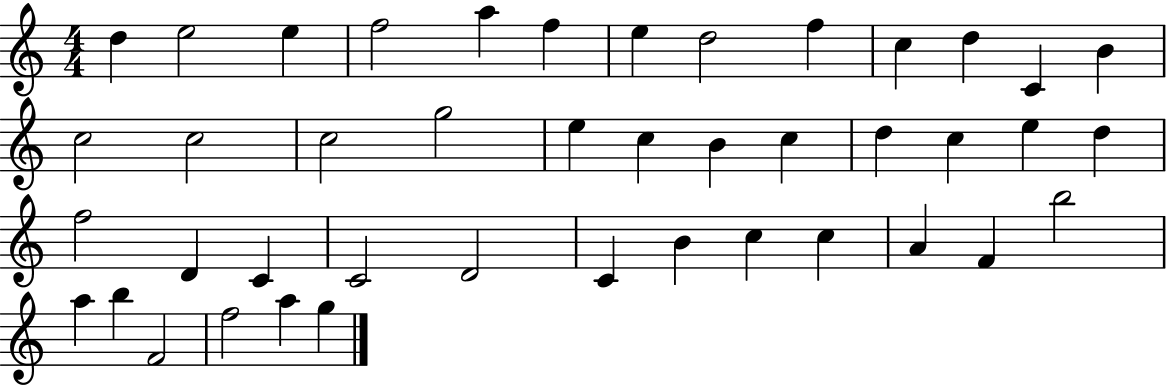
D5/q E5/h E5/q F5/h A5/q F5/q E5/q D5/h F5/q C5/q D5/q C4/q B4/q C5/h C5/h C5/h G5/h E5/q C5/q B4/q C5/q D5/q C5/q E5/q D5/q F5/h D4/q C4/q C4/h D4/h C4/q B4/q C5/q C5/q A4/q F4/q B5/h A5/q B5/q F4/h F5/h A5/q G5/q